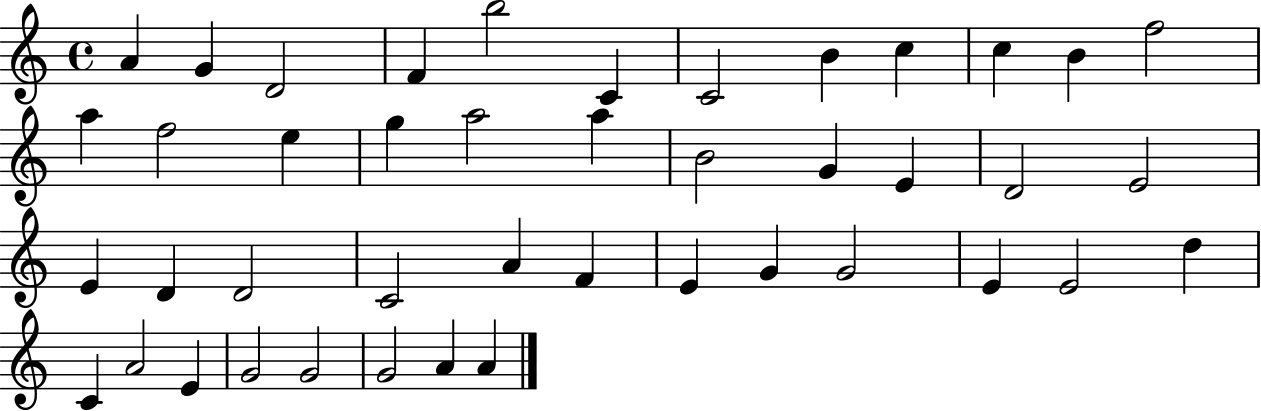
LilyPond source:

{
  \clef treble
  \time 4/4
  \defaultTimeSignature
  \key c \major
  a'4 g'4 d'2 | f'4 b''2 c'4 | c'2 b'4 c''4 | c''4 b'4 f''2 | \break a''4 f''2 e''4 | g''4 a''2 a''4 | b'2 g'4 e'4 | d'2 e'2 | \break e'4 d'4 d'2 | c'2 a'4 f'4 | e'4 g'4 g'2 | e'4 e'2 d''4 | \break c'4 a'2 e'4 | g'2 g'2 | g'2 a'4 a'4 | \bar "|."
}